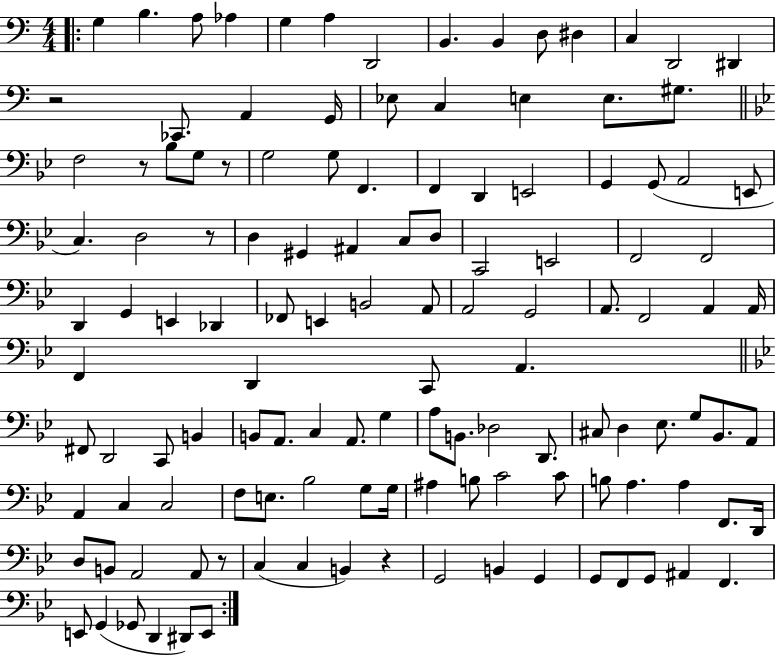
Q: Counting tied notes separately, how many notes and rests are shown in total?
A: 127